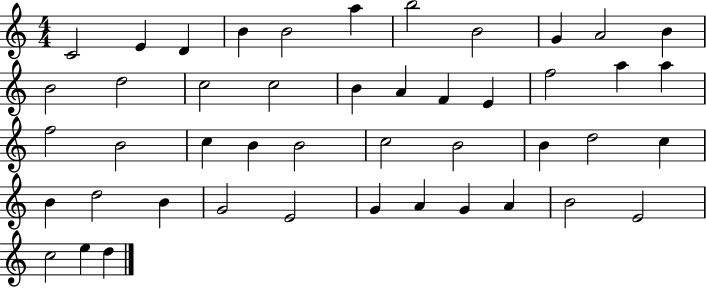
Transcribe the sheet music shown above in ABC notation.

X:1
T:
M:4/4
L:1/8
K:C
C4 E2 D2 | B2 B4 a2 | b4 B4 | G2 A4 B2 |
B4 d4 | c4 c4 | B2 A2 F2 E2 | f4 a2 a2 |
f4 B4 | c2 B2 B4 | c4 B4 | B2 d4 c2 |
B2 d4 B2 | G4 E4 | G2 A2 G2 A2 | B4 E4 |
c4 e2 d2 |]